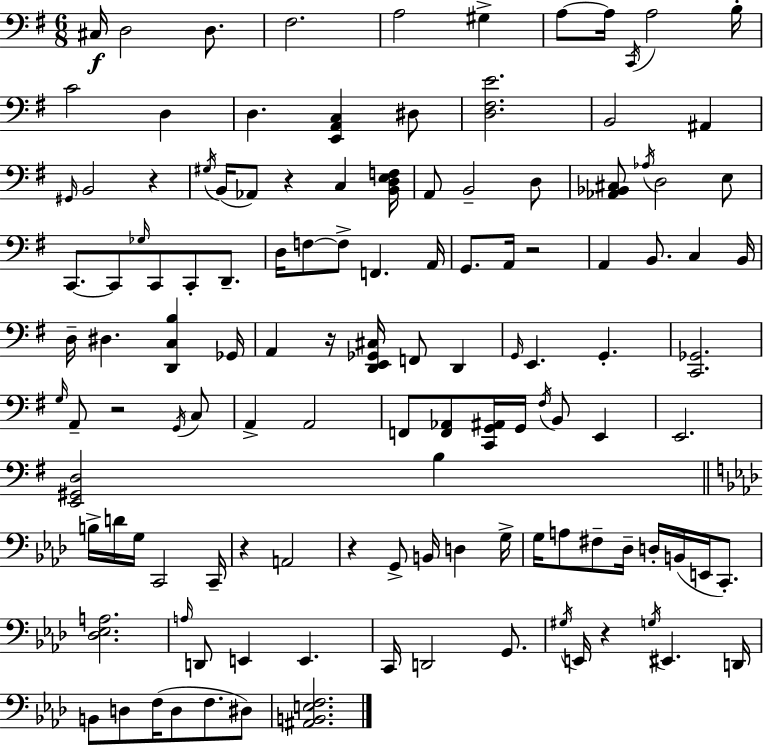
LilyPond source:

{
  \clef bass
  \numericTimeSignature
  \time 6/8
  \key e \minor
  cis16\f d2 d8. | fis2. | a2 gis4-> | a8~ a16 \acciaccatura { c,16 } a2 b16-. | \break c'2 d4 | d4. <e, a, c>4 dis8 | <d fis e'>2. | b,2 ais,4 | \break \grace { gis,16 } b,2 r4 | \acciaccatura { gis16 }( b,16 aes,8) r4 c4 <b, d e f>16 | a,8 b,2-- d8 | <aes, bes, cis>8 \acciaccatura { aes16 } d2 e8 | \break c,8.~ c,8 \grace { ges16 } c,8 c,8-. d,8.-- | d16 f8~ f8-> f,4. a,16 | g,8. a,16 r2 | a,4 b,8. c4 b,16 | \break d16-- dis4. <d, c b>4 ges,16 | a,4 r16 <d, e, ges, cis>16 f,8 d,4 | \grace { g,16 } e,4. g,4.-. | <c, ges,>2. | \break \grace { g16 } a,8-- r2 \acciaccatura { g,16 } c8 | a,4-> a,2 | f,8 <f, aes,>8 <c, g, ais,>16 g,16 \acciaccatura { fis16 } b,8 e,4 | e,2. | \break <e, gis, d>2 b4 | \bar "||" \break \key aes \major b16-> d'16 g16 c,2 c,16-- | r4 a,2 | r4 g,8-> b,16 d4 g16-> | g16 a8 fis8-- des16-- d16-. b,16( e,16 c,8.-.) | \break <des ees a>2. | \grace { a16 } d,8 e,4 e,4. | c,16 d,2 g,8. | \acciaccatura { gis16 } e,16 r4 \acciaccatura { g16 } eis,4. d,16 | \break b,8 d8 f16( d8 f8. dis8) | <ais, b, e f>2. | \bar "|."
}